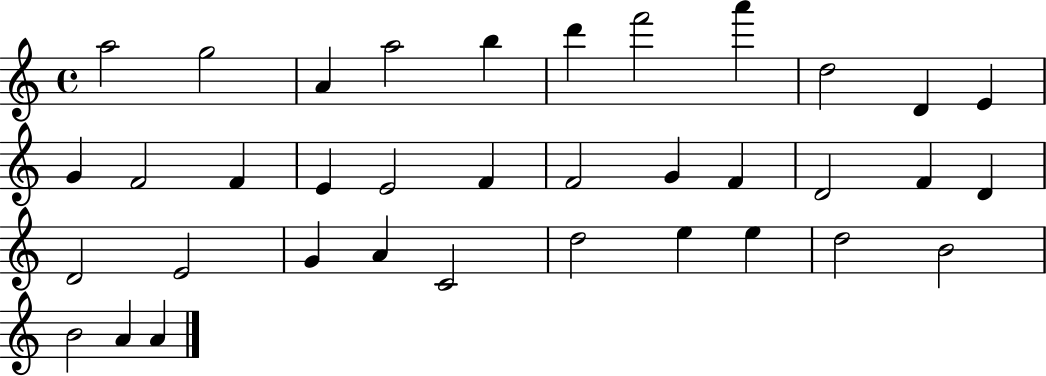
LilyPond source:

{
  \clef treble
  \time 4/4
  \defaultTimeSignature
  \key c \major
  a''2 g''2 | a'4 a''2 b''4 | d'''4 f'''2 a'''4 | d''2 d'4 e'4 | \break g'4 f'2 f'4 | e'4 e'2 f'4 | f'2 g'4 f'4 | d'2 f'4 d'4 | \break d'2 e'2 | g'4 a'4 c'2 | d''2 e''4 e''4 | d''2 b'2 | \break b'2 a'4 a'4 | \bar "|."
}